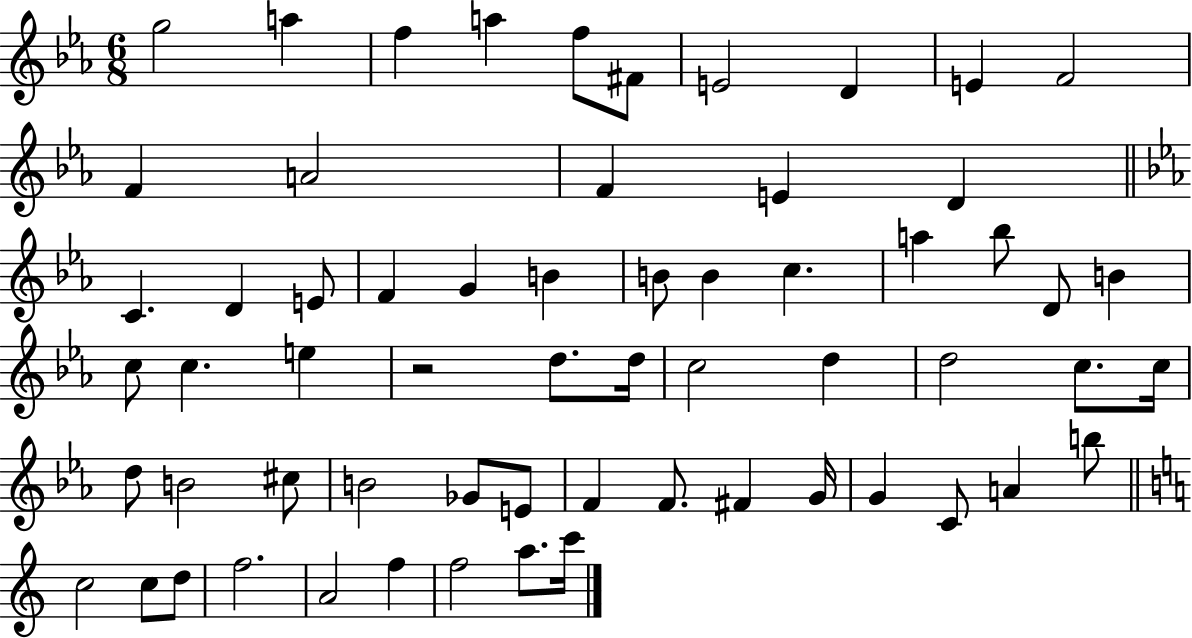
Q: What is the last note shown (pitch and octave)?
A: C6